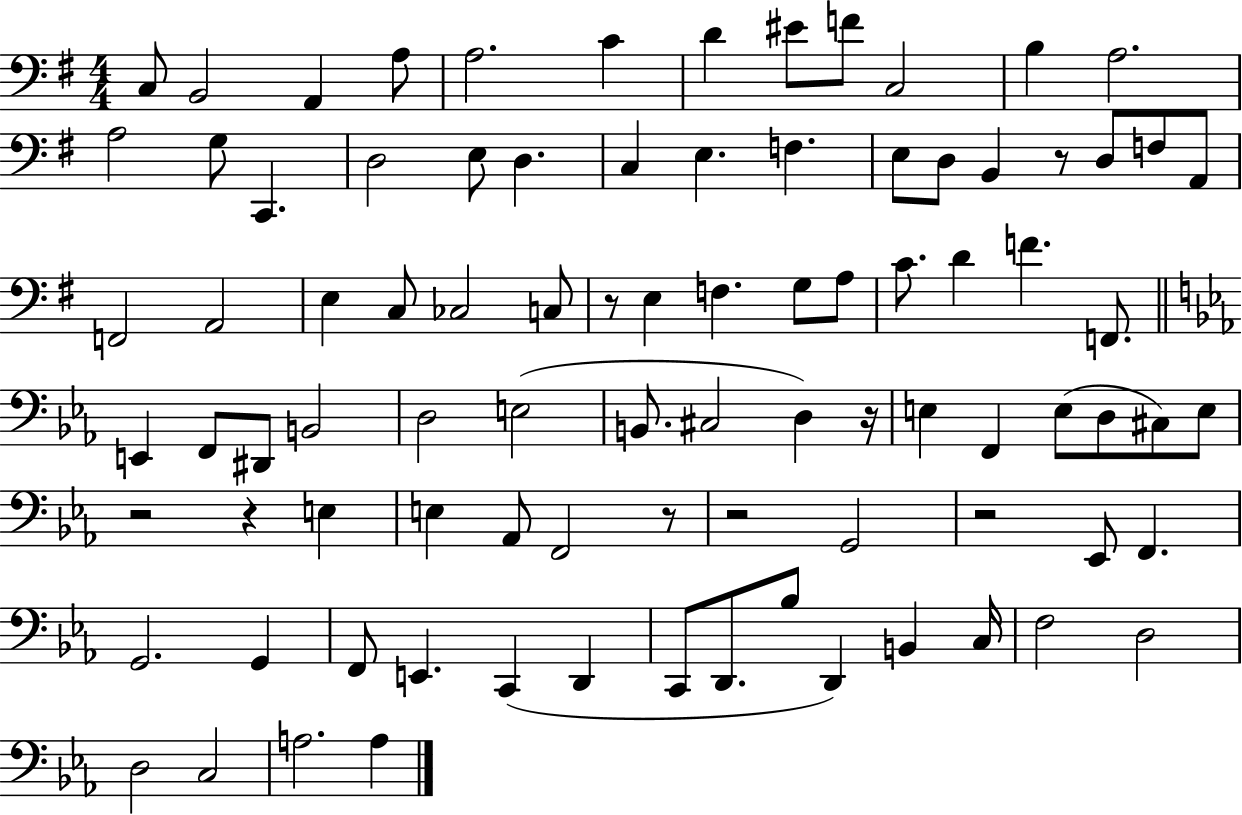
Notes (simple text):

C3/e B2/h A2/q A3/e A3/h. C4/q D4/q E#4/e F4/e C3/h B3/q A3/h. A3/h G3/e C2/q. D3/h E3/e D3/q. C3/q E3/q. F3/q. E3/e D3/e B2/q R/e D3/e F3/e A2/e F2/h A2/h E3/q C3/e Cb3/h C3/e R/e E3/q F3/q. G3/e A3/e C4/e. D4/q F4/q. F2/e. E2/q F2/e D#2/e B2/h D3/h E3/h B2/e. C#3/h D3/q R/s E3/q F2/q E3/e D3/e C#3/e E3/e R/h R/q E3/q E3/q Ab2/e F2/h R/e R/h G2/h R/h Eb2/e F2/q. G2/h. G2/q F2/e E2/q. C2/q D2/q C2/e D2/e. Bb3/e D2/q B2/q C3/s F3/h D3/h D3/h C3/h A3/h. A3/q